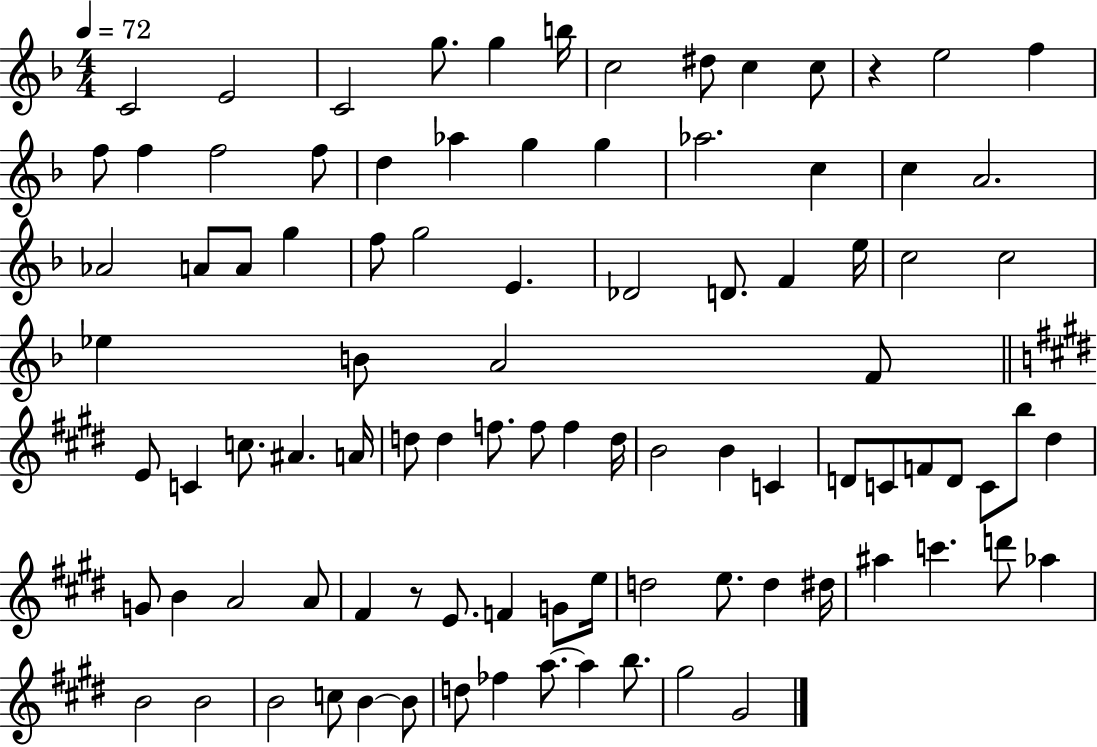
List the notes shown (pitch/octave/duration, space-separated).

C4/h E4/h C4/h G5/e. G5/q B5/s C5/h D#5/e C5/q C5/e R/q E5/h F5/q F5/e F5/q F5/h F5/e D5/q Ab5/q G5/q G5/q Ab5/h. C5/q C5/q A4/h. Ab4/h A4/e A4/e G5/q F5/e G5/h E4/q. Db4/h D4/e. F4/q E5/s C5/h C5/h Eb5/q B4/e A4/h F4/e E4/e C4/q C5/e. A#4/q. A4/s D5/e D5/q F5/e. F5/e F5/q D5/s B4/h B4/q C4/q D4/e C4/e F4/e D4/e C4/e B5/e D#5/q G4/e B4/q A4/h A4/e F#4/q R/e E4/e. F4/q G4/e E5/s D5/h E5/e. D5/q D#5/s A#5/q C6/q. D6/e Ab5/q B4/h B4/h B4/h C5/e B4/q B4/e D5/e Fb5/q A5/e. A5/q B5/e. G#5/h G#4/h